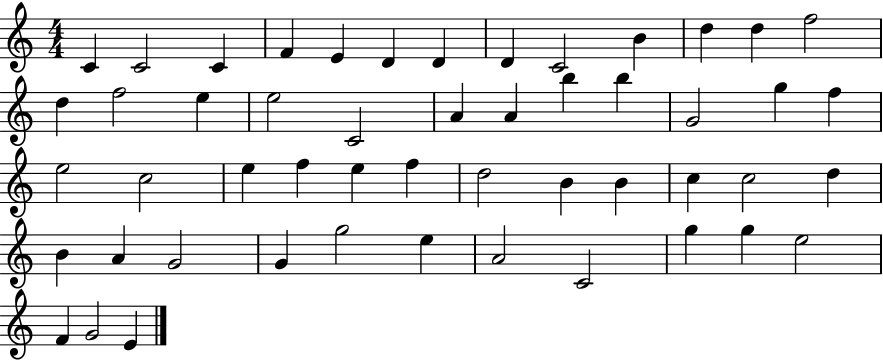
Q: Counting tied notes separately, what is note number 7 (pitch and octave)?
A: D4